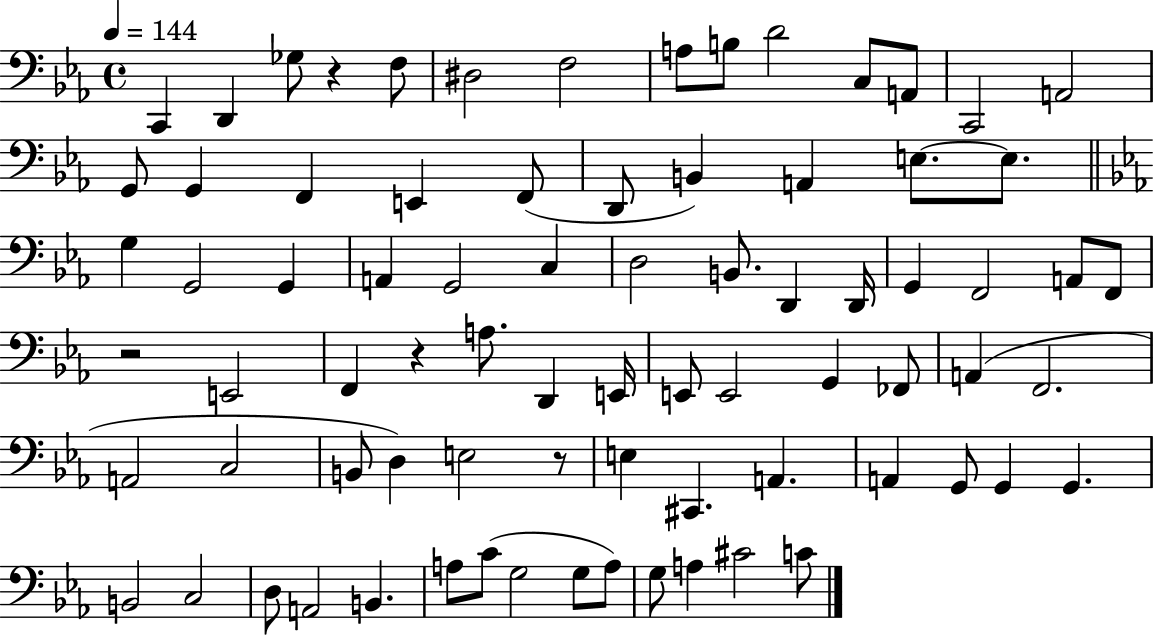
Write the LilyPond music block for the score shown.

{
  \clef bass
  \time 4/4
  \defaultTimeSignature
  \key ees \major
  \tempo 4 = 144
  c,4 d,4 ges8 r4 f8 | dis2 f2 | a8 b8 d'2 c8 a,8 | c,2 a,2 | \break g,8 g,4 f,4 e,4 f,8( | d,8 b,4) a,4 e8.~ e8. | \bar "||" \break \key c \minor g4 g,2 g,4 | a,4 g,2 c4 | d2 b,8. d,4 d,16 | g,4 f,2 a,8 f,8 | \break r2 e,2 | f,4 r4 a8. d,4 e,16 | e,8 e,2 g,4 fes,8 | a,4( f,2. | \break a,2 c2 | b,8 d4) e2 r8 | e4 cis,4. a,4. | a,4 g,8 g,4 g,4. | \break b,2 c2 | d8 a,2 b,4. | a8 c'8( g2 g8 a8) | g8 a4 cis'2 c'8 | \break \bar "|."
}